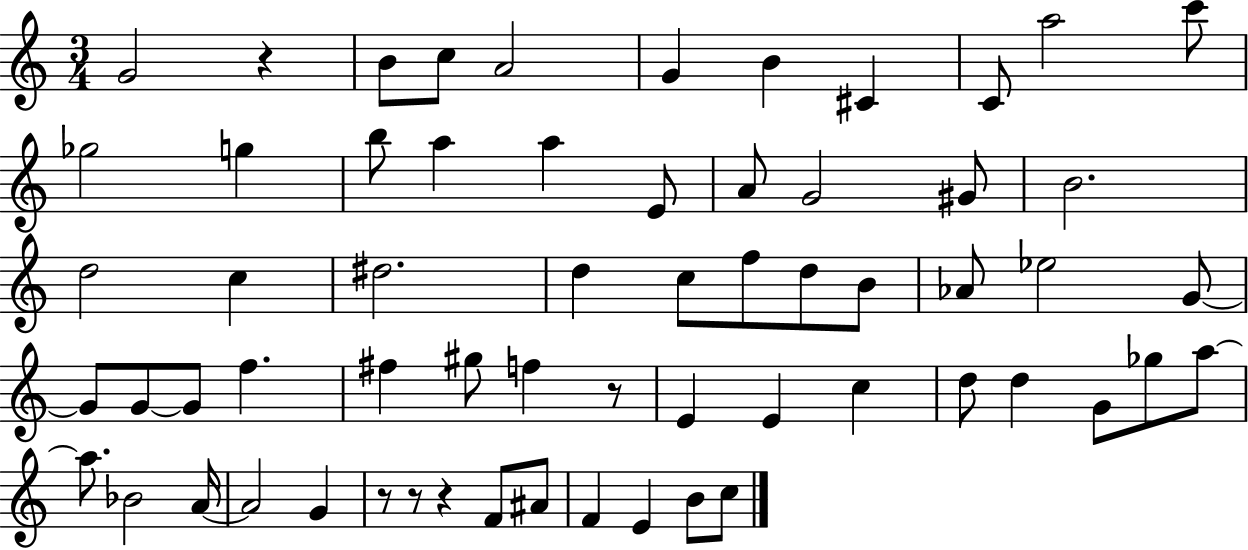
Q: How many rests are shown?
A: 5